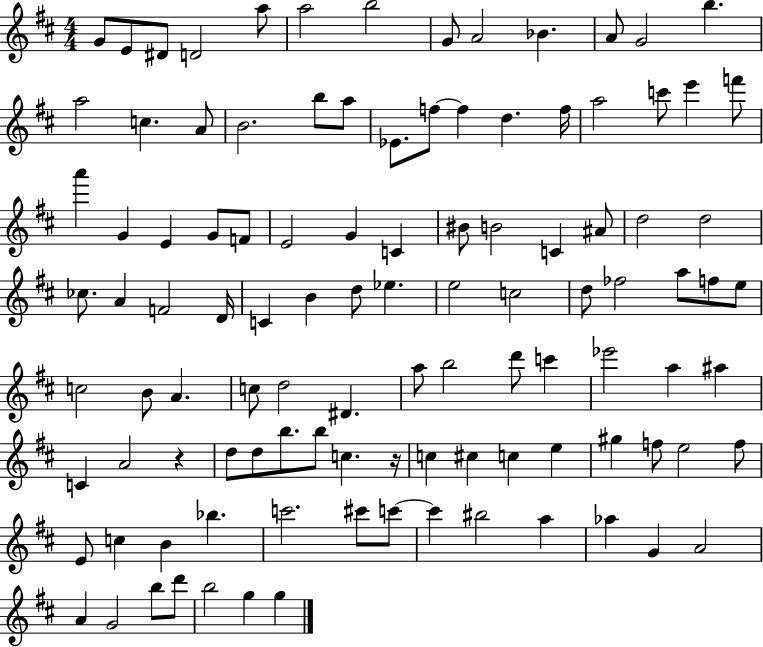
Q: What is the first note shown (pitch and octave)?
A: G4